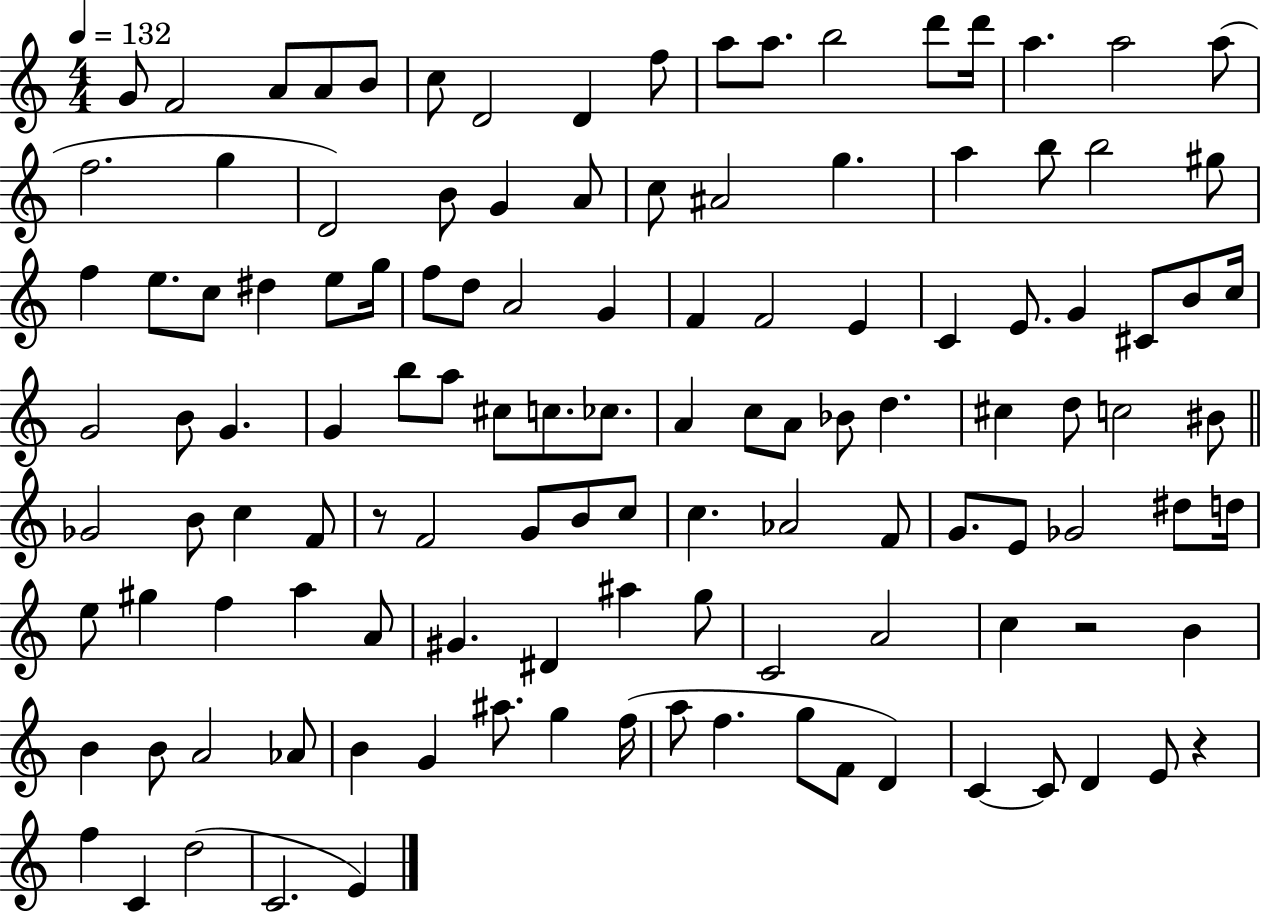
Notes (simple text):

G4/e F4/h A4/e A4/e B4/e C5/e D4/h D4/q F5/e A5/e A5/e. B5/h D6/e D6/s A5/q. A5/h A5/e F5/h. G5/q D4/h B4/e G4/q A4/e C5/e A#4/h G5/q. A5/q B5/e B5/h G#5/e F5/q E5/e. C5/e D#5/q E5/e G5/s F5/e D5/e A4/h G4/q F4/q F4/h E4/q C4/q E4/e. G4/q C#4/e B4/e C5/s G4/h B4/e G4/q. G4/q B5/e A5/e C#5/e C5/e. Cb5/e. A4/q C5/e A4/e Bb4/e D5/q. C#5/q D5/e C5/h B#4/e Gb4/h B4/e C5/q F4/e R/e F4/h G4/e B4/e C5/e C5/q. Ab4/h F4/e G4/e. E4/e Gb4/h D#5/e D5/s E5/e G#5/q F5/q A5/q A4/e G#4/q. D#4/q A#5/q G5/e C4/h A4/h C5/q R/h B4/q B4/q B4/e A4/h Ab4/e B4/q G4/q A#5/e. G5/q F5/s A5/e F5/q. G5/e F4/e D4/q C4/q C4/e D4/q E4/e R/q F5/q C4/q D5/h C4/h. E4/q